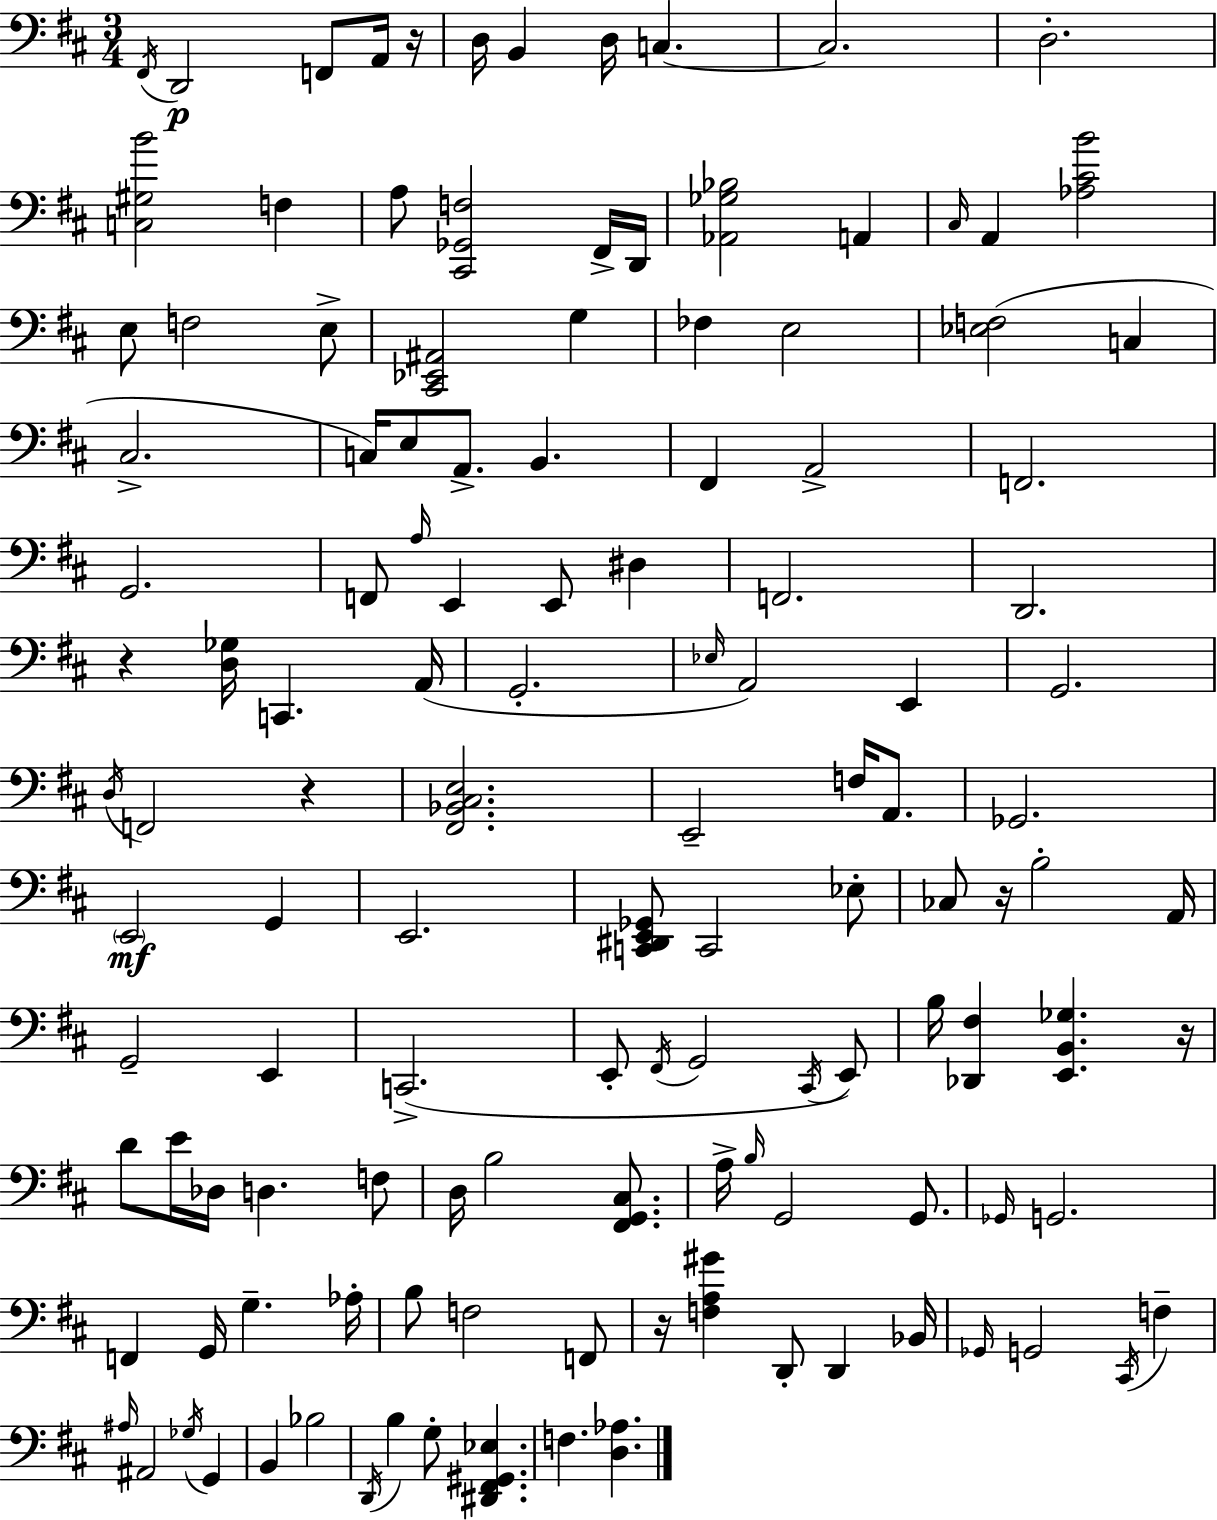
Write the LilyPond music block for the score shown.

{
  \clef bass
  \numericTimeSignature
  \time 3/4
  \key d \major
  \acciaccatura { fis,16 }\p d,2 f,8 a,16 r16 | d16 b,4 d16 c4.~ | c2. | d2.-. | \break <c gis b'>2 f4 | a8 <cis, ges, f>2 fis,16-> d,16 | <aes, ges bes>2 a,4 | \grace { cis16 } a,4 <aes cis' b'>2 | \break e8 f2 e8-> | <cis, ees, ais,>2 g4 | fes4 e2 | <ees f>2( c4 | \break cis2.-> | c16) e8 a,8.-> b,4. | fis,4 a,2-> | f,2. | \break g,2. | f,8 \grace { a16 } e,4 e,8 dis4 | f,2. | d,2. | \break r4 <d ges>16 c,4. a,16( | g,2.-. | \grace { ees16 } a,2) e,4 | g,2. | \break \acciaccatura { d16 } f,2 r4 | <fis, bes, cis e>2. | e,2-- f16 a,8. | ges,2. | \break \parenthesize e,2\mf g,4 | e,2. | <c, dis, e, ges,>8 c,2 ees8-. | ces8 r16 b2-. a,16 | \break g,2-- e,4 | c,2.->( | e,8-. \acciaccatura { fis,16 } g,2 \acciaccatura { cis,16 } e,8) | b16 <des, fis>4 <e, b, ges>4. r16 | \break d'8 e'16 des16 d4. f8 | d16 b2 <fis, g, cis>8. | a16-> \grace { b16 } g,2 g,8. | \grace { ges,16 } g,2. | \break f,4 g,16 g4.-- aes16-. | b8 f2 f,8 | r16 <f a gis'>4 d,8-. d,4 bes,16 | \grace { ges,16 } g,2 \acciaccatura { cis,16 } f4-- | \break \grace { ais16 } ais,2 \acciaccatura { ges16 } g,4 | b,4 bes2 | \acciaccatura { d,16 } b4 g8-. <dis, fis, gis, ees>4. | f4. <d aes>4. | \break \bar "|."
}